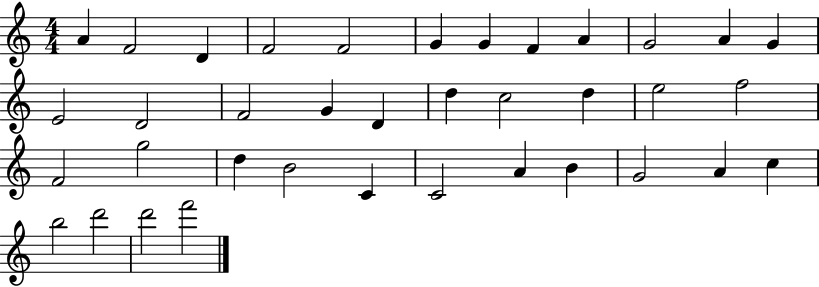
A4/q F4/h D4/q F4/h F4/h G4/q G4/q F4/q A4/q G4/h A4/q G4/q E4/h D4/h F4/h G4/q D4/q D5/q C5/h D5/q E5/h F5/h F4/h G5/h D5/q B4/h C4/q C4/h A4/q B4/q G4/h A4/q C5/q B5/h D6/h D6/h F6/h